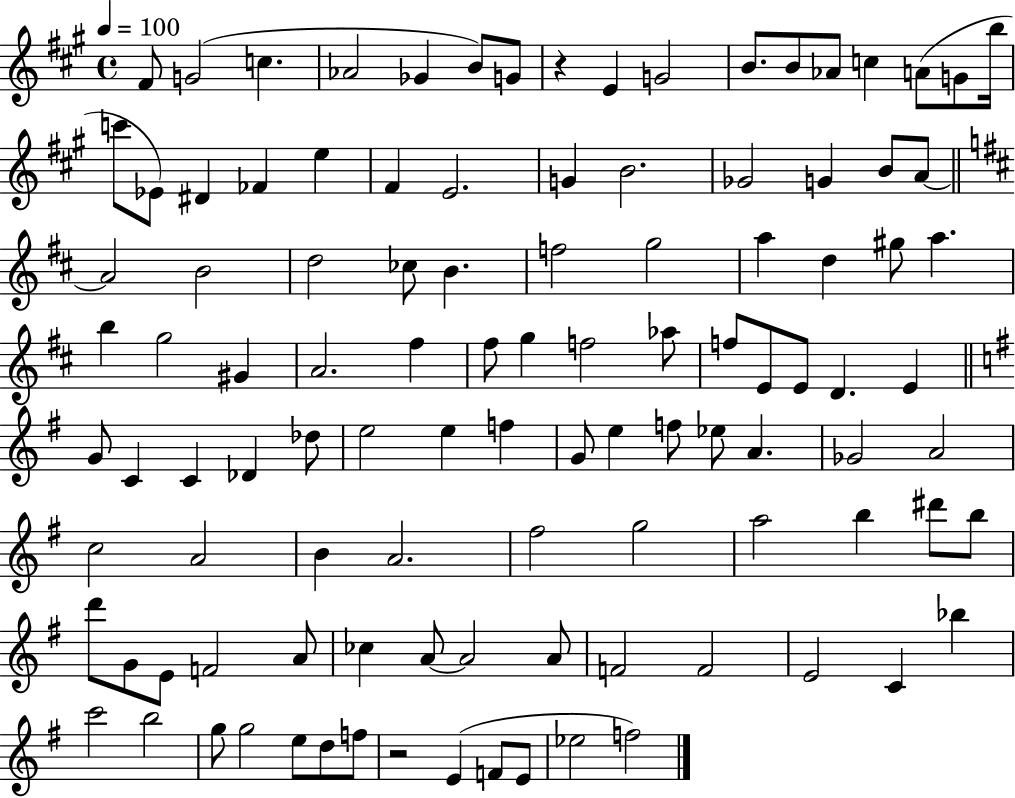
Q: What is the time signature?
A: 4/4